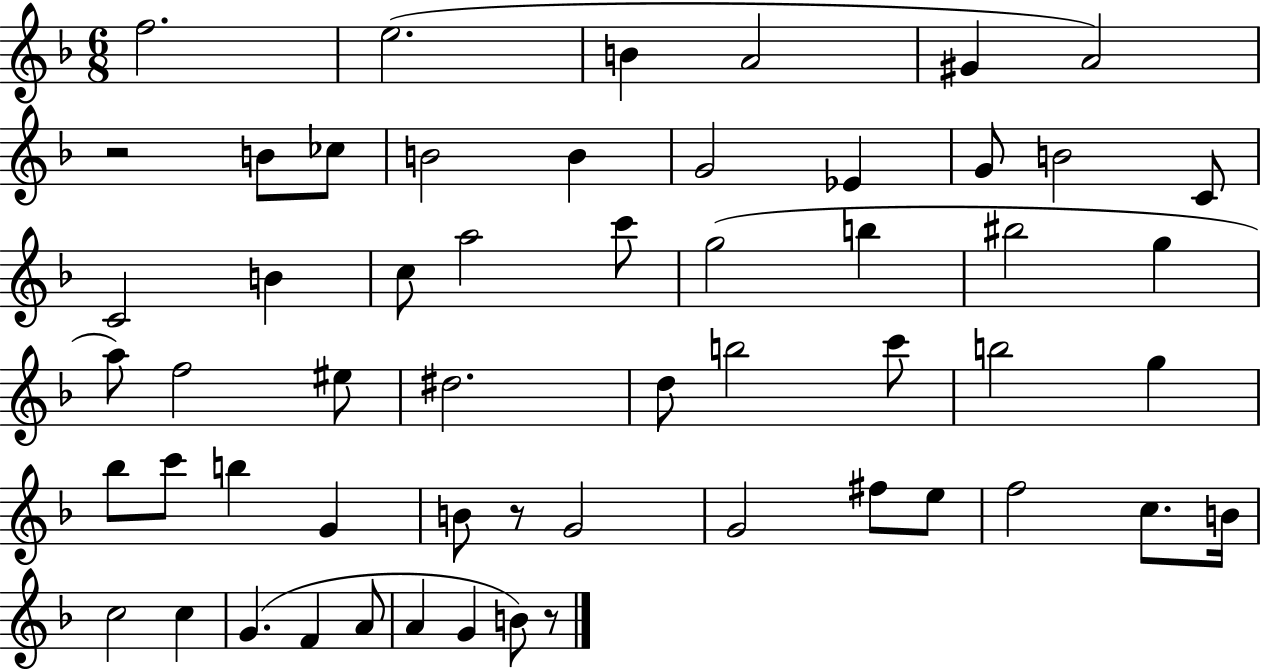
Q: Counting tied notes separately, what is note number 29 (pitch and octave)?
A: D5